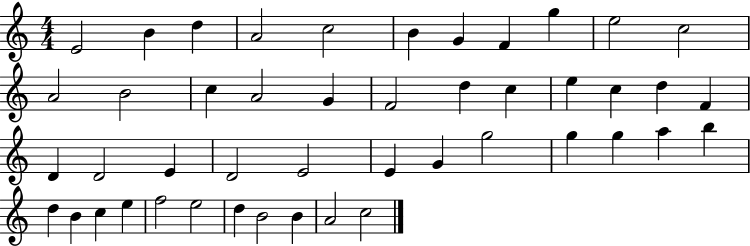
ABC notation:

X:1
T:
M:4/4
L:1/8
K:C
E4 B2 d2 | A4 c4 | B2 G2 F2 g2 | e4 c4 |
A4 B4 | c2 A4 G2 | F4 d2 c2 | e2 c2 d2 F2 |
D2 D4 E2 | D4 E4 | E2 G2 g4 | g2 g2 a2 b2 |
d2 B2 c2 e2 | f4 e4 | d2 B4 B2 | A4 c4 |]